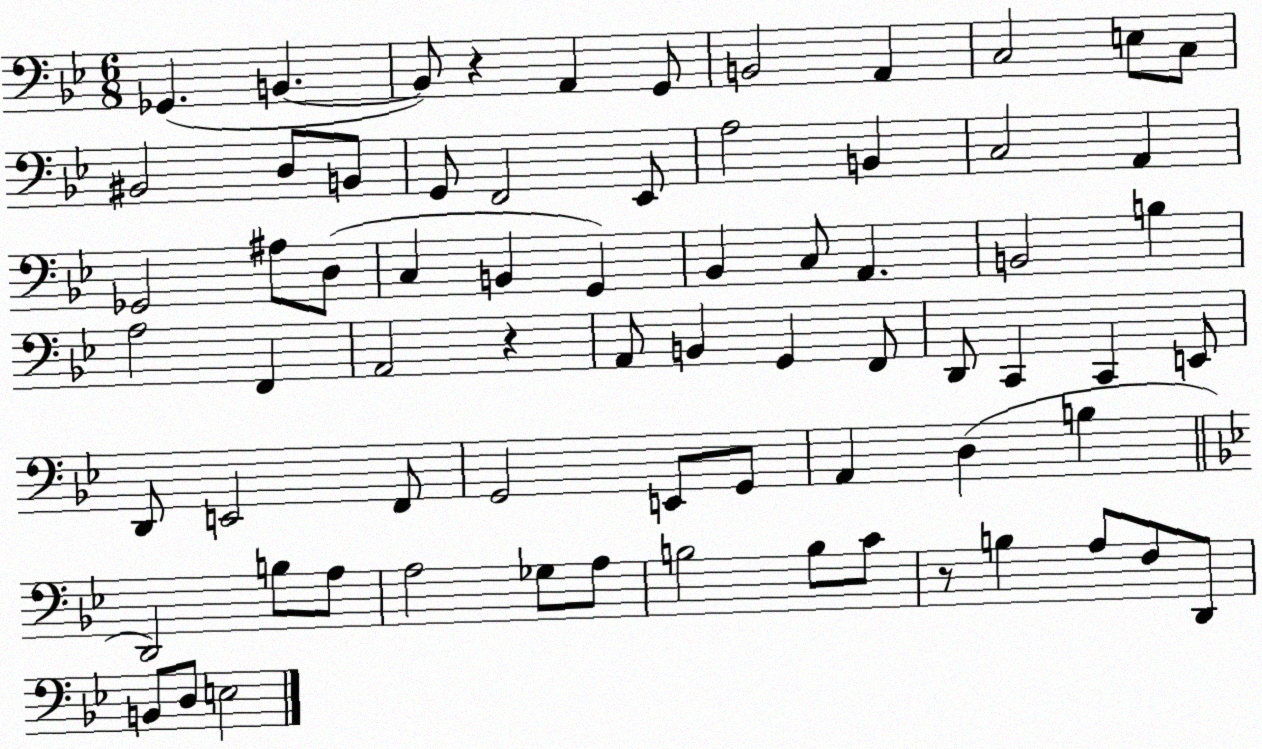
X:1
T:
M:6/8
L:1/8
K:Bb clef=bass
(_G,,3 =B,,3- | =B,,) z2 A,,2 G,, | =B,,4 A,,2 | C,4 =E, C, |
^B,,4 D, =B,, | G,, F,,4 E,, | A,4 =B,,2 | C,4 A,,2 |
_G,,4 ^A, (D, | C,2 =B,,2 G,,2) | B,,2 C, A,,3 | =B,,4 =B,2 |
A,4 F,,2 | A,,4 z2 | A,, =B,,2 G,,2 F,, | D,, C,,2 C,,2 =E,, |
D,, =E,,4 F,, | G,,4 =E,, G,, | A,,2 (D,2 =B,2 ||
K:Bb clef=bass
D,,4) =B, A, | A,4 _G, A, | =B,4 =B, C | z =B,2 A, F, D,, |
=B,, D, =E,4 |]